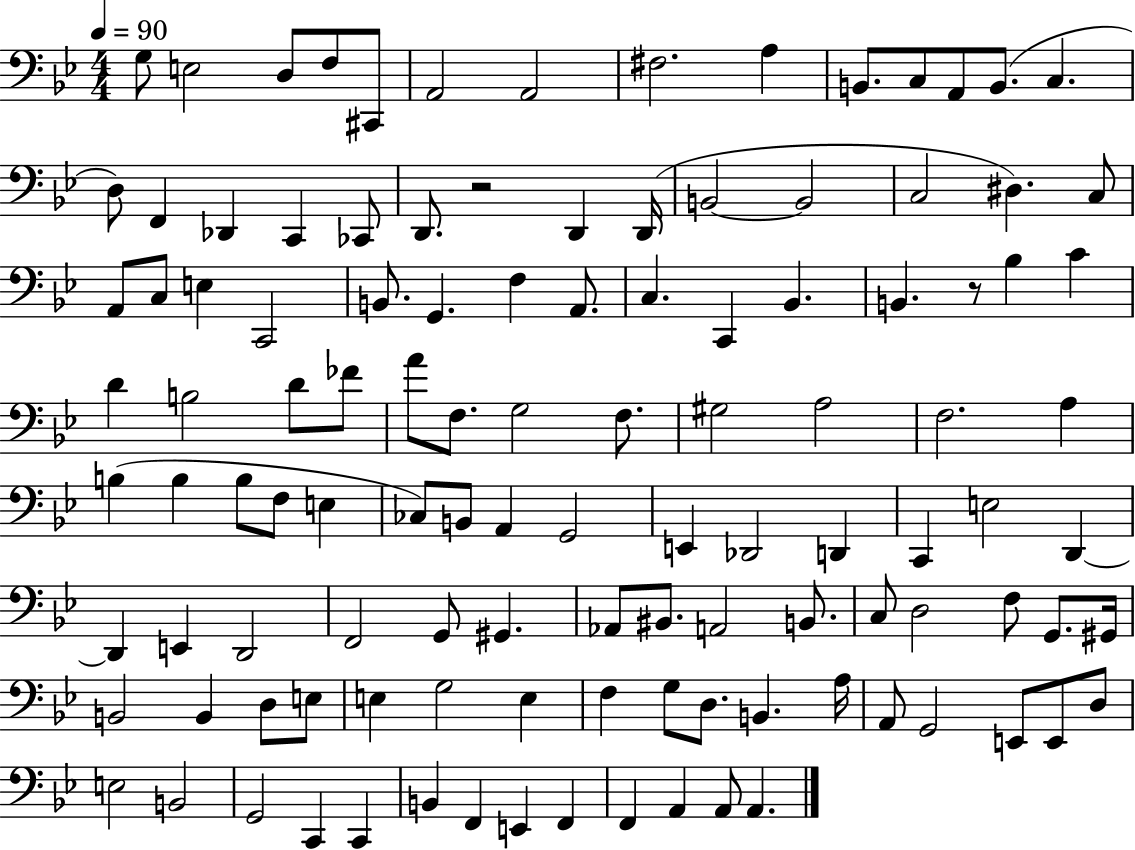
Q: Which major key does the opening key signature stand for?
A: Bb major